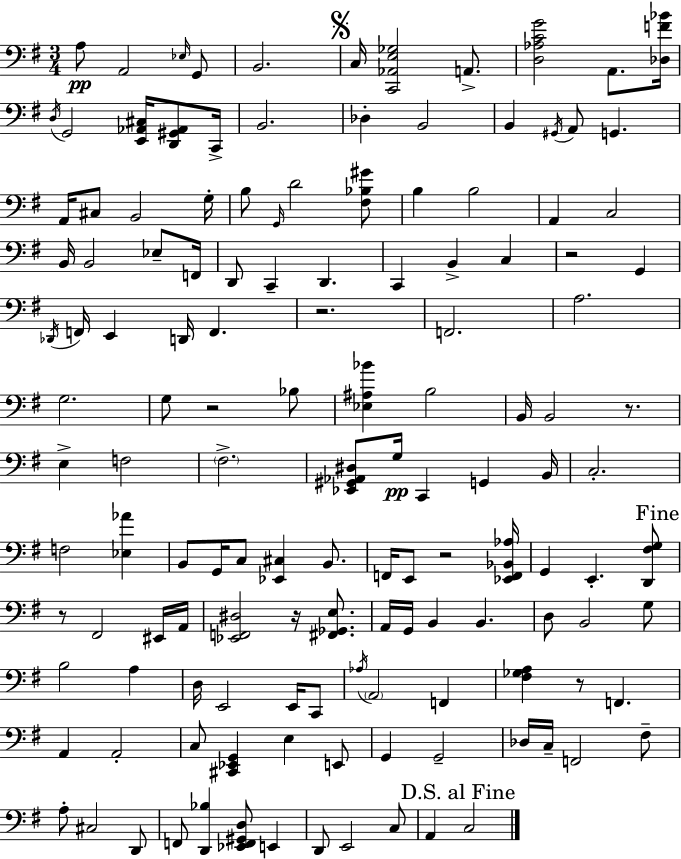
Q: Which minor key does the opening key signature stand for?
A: E minor